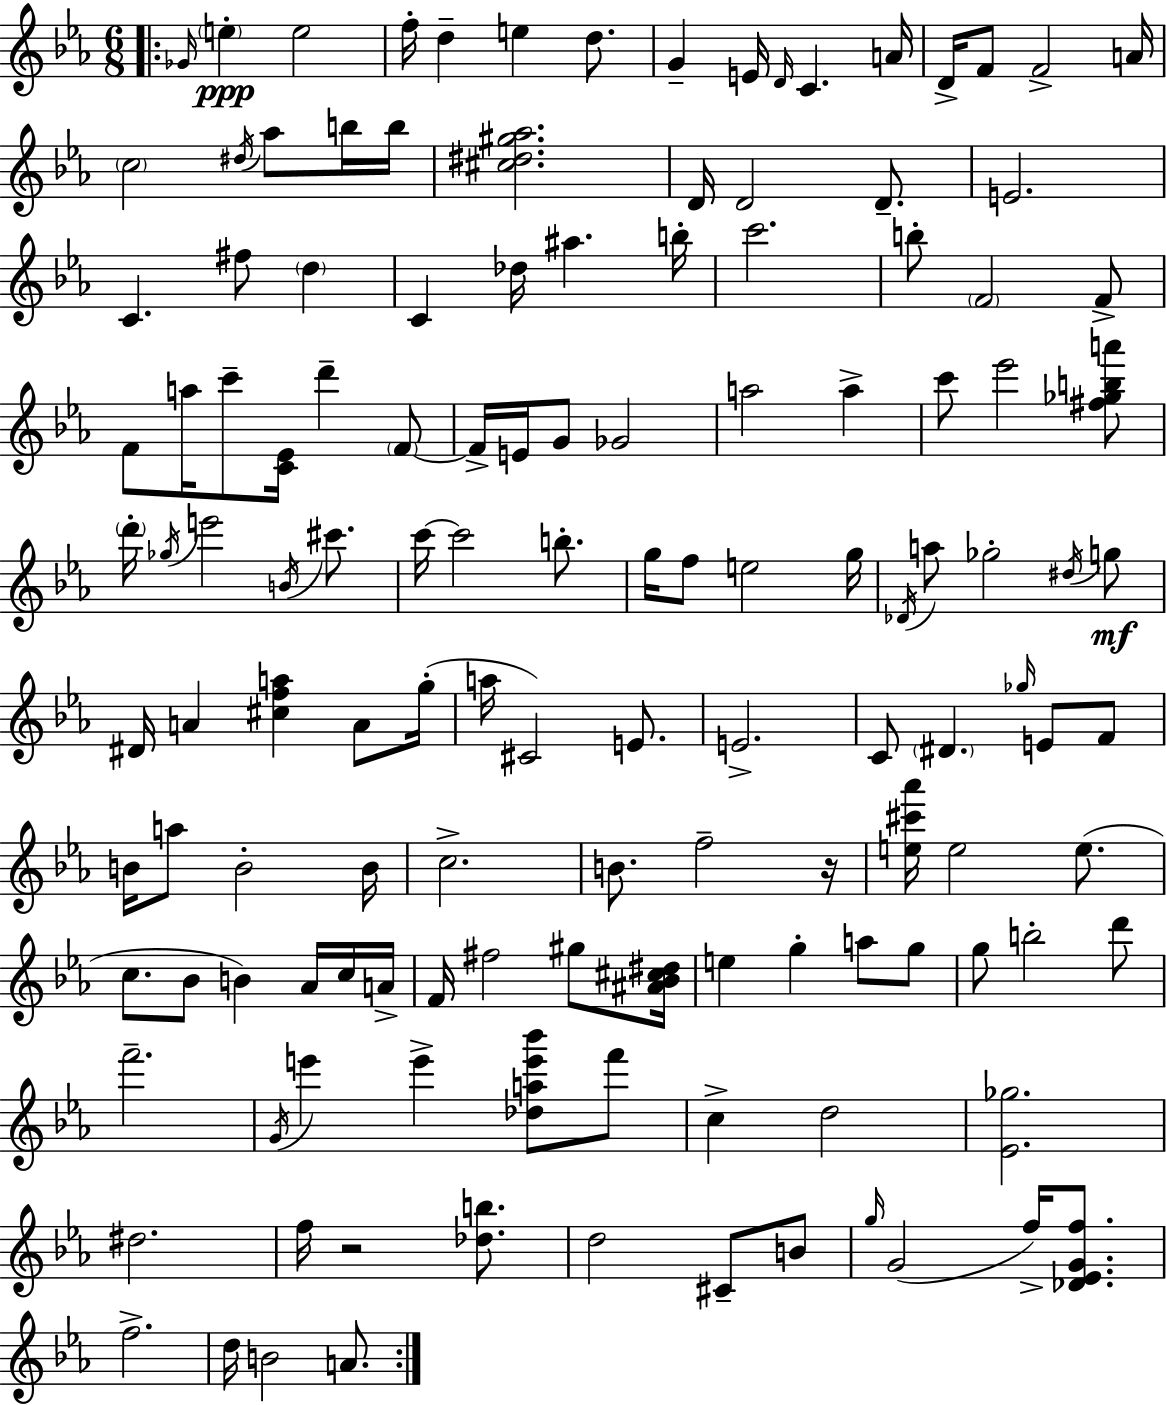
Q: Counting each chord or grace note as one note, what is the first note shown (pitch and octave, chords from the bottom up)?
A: Gb4